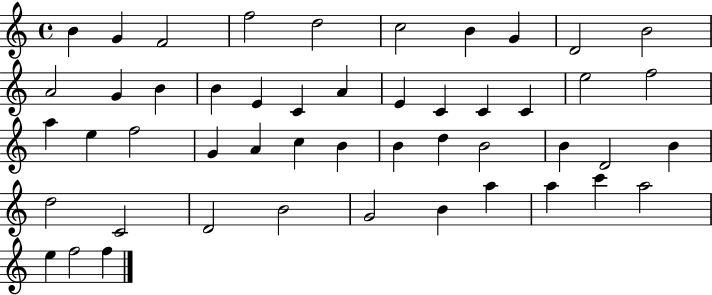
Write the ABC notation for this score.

X:1
T:
M:C
L:1/8
K:C
B2 G2 F4 | f4 d4 | c4 B2 G2 | D4 B4 |
A4 G2 B2 | B2 E2 C2 A2 | E2 C2 C2 C2 | e4 f4 |
a2 e2 f4 | G2 A2 c2 B2 | B2 d2 B4 | B2 D4 B2 |
d4 C4 | D4 B4 | G4 B2 a2 | a2 c'2 a4 |
e2 f4 f2 |]